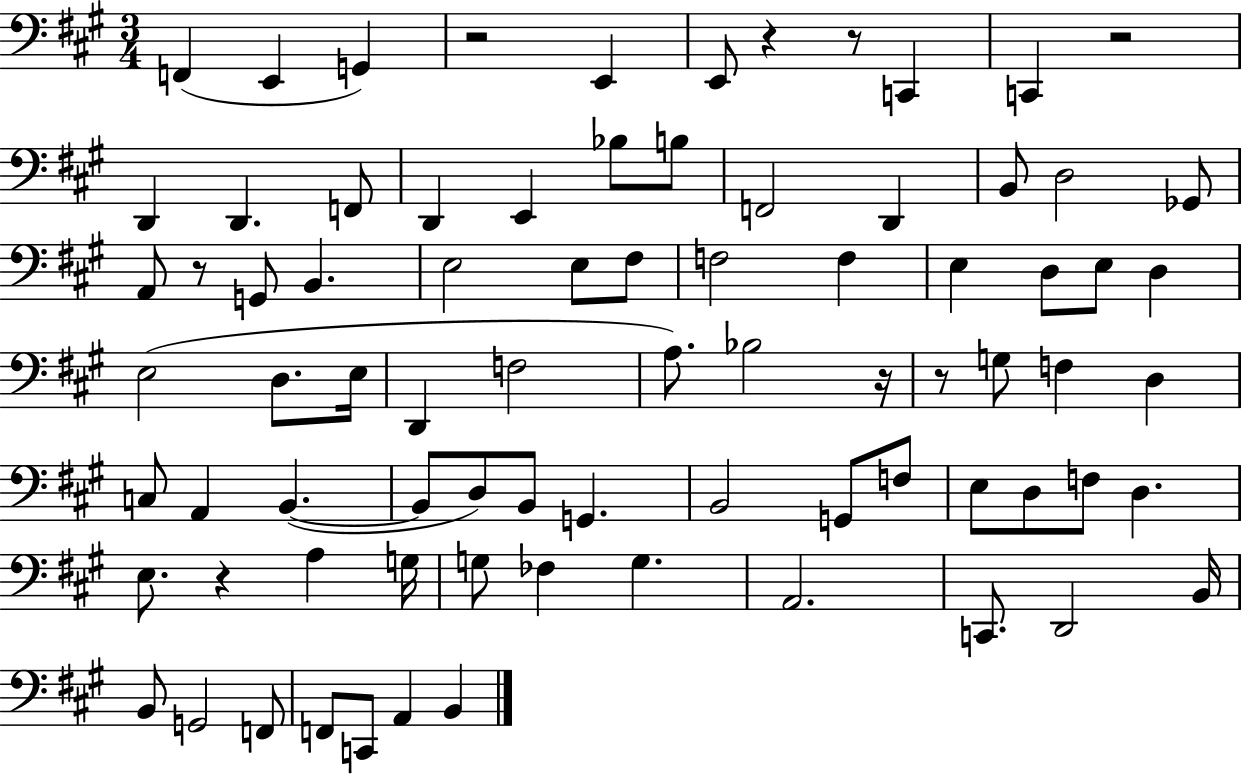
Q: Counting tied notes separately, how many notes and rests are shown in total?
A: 80